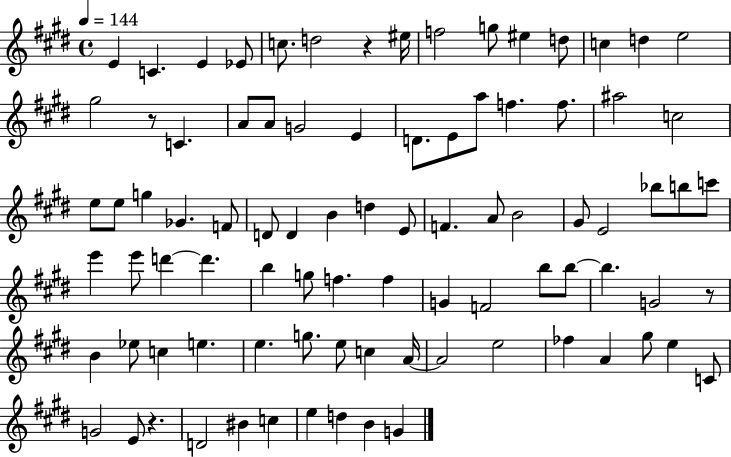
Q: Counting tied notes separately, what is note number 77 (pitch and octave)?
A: E4